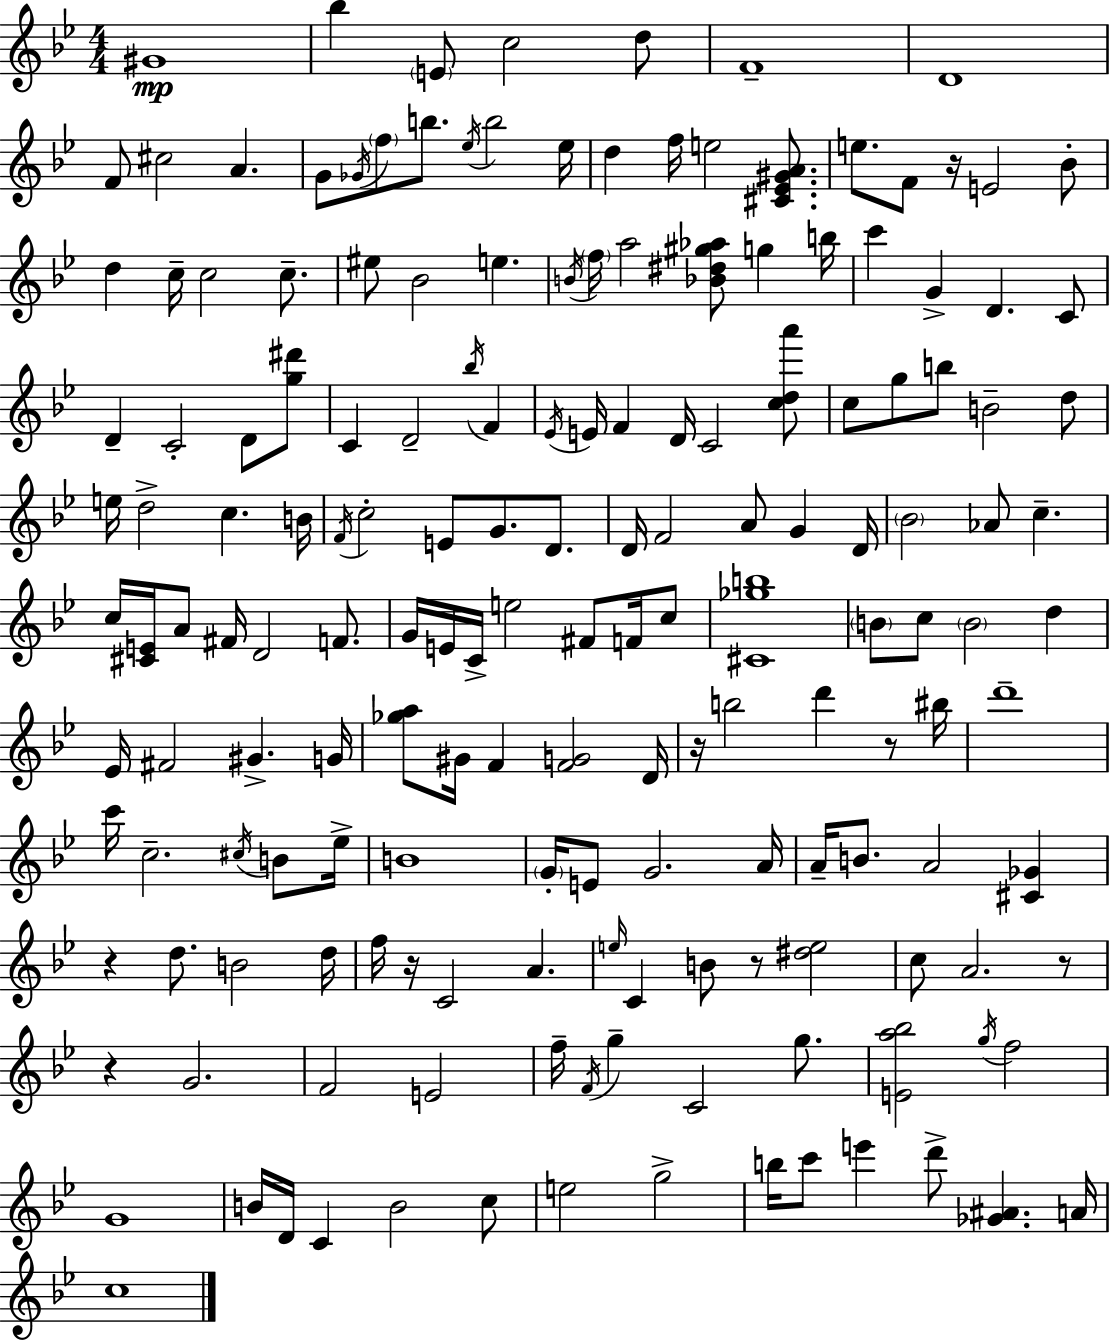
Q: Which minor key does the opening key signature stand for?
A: G minor